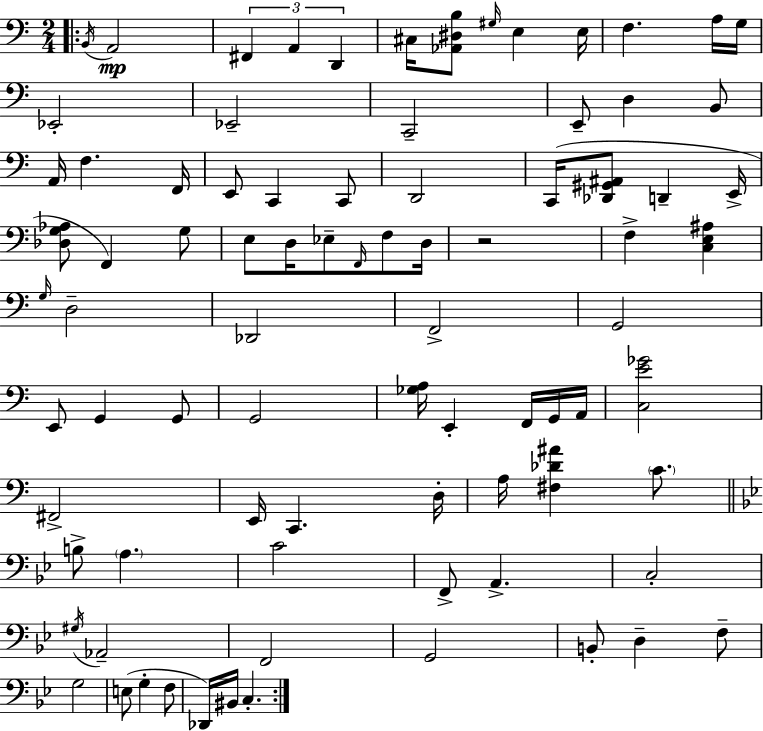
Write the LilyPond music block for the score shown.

{
  \clef bass
  \numericTimeSignature
  \time 2/4
  \key a \minor
  \repeat volta 2 { \bar ".|:" \acciaccatura { b,16 }\mp a,2 | \tuplet 3/2 { fis,4 a,4 d,4 } | cis16 <aes, dis b>8 \grace { gis16 } e4 e16 | f4. a16 g16 | \break ees,2-. | ees,2-- | c,2-- | e,8-- d4 b,8 | \break a,16 f4. f,16 | e,8 c,4 c,8 | d,2 | c,16( <des, gis, ais,>8 d,4-- e,16-> | \break <des g aes>8 f,4) g8 | e8 d16 ees8-- \grace { f,16 } f8 d16 | r2 | f4-> <c e ais>4 | \break \grace { g16 } d2-- | des,2 | f,2-> | g,2 | \break e,8 g,4 g,8 | g,2 | <ges a>16 e,4-. f,16 g,16 a,16 | <c e' ges'>2 | \break fis,2-> | e,16 c,4. d16-. | a16 <fis des' ais'>4 \parenthesize c'8. | \bar "||" \break \key g \minor b8-> \parenthesize a4. | c'2 | f,8-> a,4.-> | c2-. | \break \acciaccatura { gis16 } aes,2-- | f,2 | g,2 | b,8-. d4-- f8-- | \break g2 | e8( g4-. f8 | des,16) bis,16 c4.-. | }
}